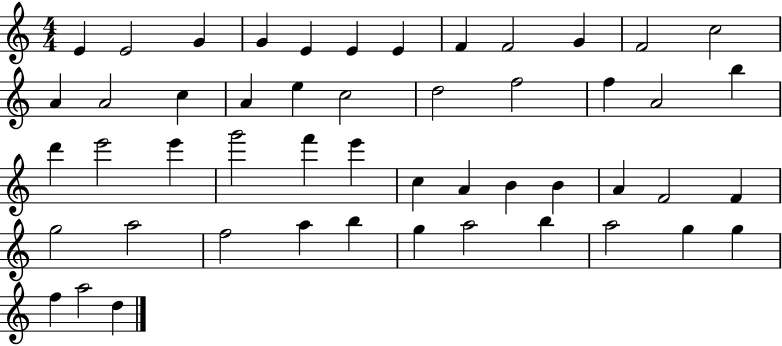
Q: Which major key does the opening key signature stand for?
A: C major